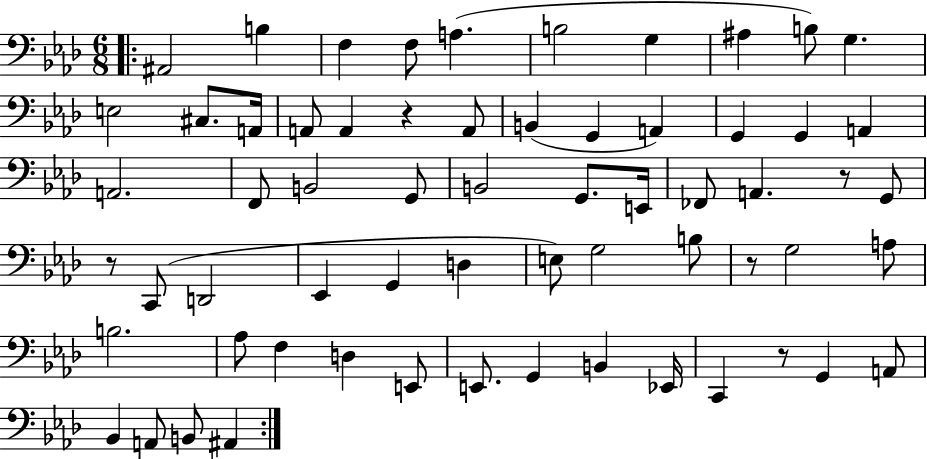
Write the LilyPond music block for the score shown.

{
  \clef bass
  \numericTimeSignature
  \time 6/8
  \key aes \major
  \repeat volta 2 { \bar ".|:" ais,2 b4 | f4 f8 a4.( | b2 g4 | ais4 b8) g4. | \break e2 cis8. a,16 | a,8 a,4 r4 a,8 | b,4( g,4 a,4) | g,4 g,4 a,4 | \break a,2. | f,8 b,2 g,8 | b,2 g,8. e,16 | fes,8 a,4. r8 g,8 | \break r8 c,8( d,2 | ees,4 g,4 d4 | e8) g2 b8 | r8 g2 a8 | \break b2. | aes8 f4 d4 e,8 | e,8. g,4 b,4 ees,16 | c,4 r8 g,4 a,8 | \break bes,4 a,8 b,8 ais,4 | }
}